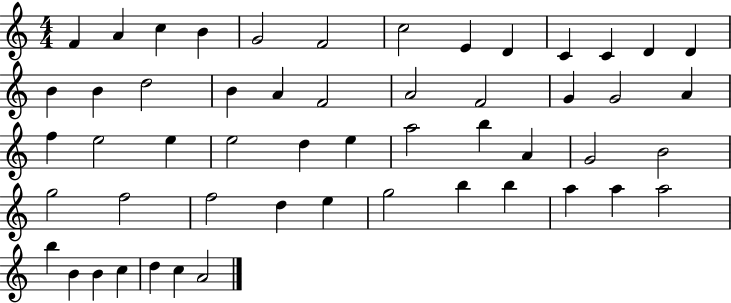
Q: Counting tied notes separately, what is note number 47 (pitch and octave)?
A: B5